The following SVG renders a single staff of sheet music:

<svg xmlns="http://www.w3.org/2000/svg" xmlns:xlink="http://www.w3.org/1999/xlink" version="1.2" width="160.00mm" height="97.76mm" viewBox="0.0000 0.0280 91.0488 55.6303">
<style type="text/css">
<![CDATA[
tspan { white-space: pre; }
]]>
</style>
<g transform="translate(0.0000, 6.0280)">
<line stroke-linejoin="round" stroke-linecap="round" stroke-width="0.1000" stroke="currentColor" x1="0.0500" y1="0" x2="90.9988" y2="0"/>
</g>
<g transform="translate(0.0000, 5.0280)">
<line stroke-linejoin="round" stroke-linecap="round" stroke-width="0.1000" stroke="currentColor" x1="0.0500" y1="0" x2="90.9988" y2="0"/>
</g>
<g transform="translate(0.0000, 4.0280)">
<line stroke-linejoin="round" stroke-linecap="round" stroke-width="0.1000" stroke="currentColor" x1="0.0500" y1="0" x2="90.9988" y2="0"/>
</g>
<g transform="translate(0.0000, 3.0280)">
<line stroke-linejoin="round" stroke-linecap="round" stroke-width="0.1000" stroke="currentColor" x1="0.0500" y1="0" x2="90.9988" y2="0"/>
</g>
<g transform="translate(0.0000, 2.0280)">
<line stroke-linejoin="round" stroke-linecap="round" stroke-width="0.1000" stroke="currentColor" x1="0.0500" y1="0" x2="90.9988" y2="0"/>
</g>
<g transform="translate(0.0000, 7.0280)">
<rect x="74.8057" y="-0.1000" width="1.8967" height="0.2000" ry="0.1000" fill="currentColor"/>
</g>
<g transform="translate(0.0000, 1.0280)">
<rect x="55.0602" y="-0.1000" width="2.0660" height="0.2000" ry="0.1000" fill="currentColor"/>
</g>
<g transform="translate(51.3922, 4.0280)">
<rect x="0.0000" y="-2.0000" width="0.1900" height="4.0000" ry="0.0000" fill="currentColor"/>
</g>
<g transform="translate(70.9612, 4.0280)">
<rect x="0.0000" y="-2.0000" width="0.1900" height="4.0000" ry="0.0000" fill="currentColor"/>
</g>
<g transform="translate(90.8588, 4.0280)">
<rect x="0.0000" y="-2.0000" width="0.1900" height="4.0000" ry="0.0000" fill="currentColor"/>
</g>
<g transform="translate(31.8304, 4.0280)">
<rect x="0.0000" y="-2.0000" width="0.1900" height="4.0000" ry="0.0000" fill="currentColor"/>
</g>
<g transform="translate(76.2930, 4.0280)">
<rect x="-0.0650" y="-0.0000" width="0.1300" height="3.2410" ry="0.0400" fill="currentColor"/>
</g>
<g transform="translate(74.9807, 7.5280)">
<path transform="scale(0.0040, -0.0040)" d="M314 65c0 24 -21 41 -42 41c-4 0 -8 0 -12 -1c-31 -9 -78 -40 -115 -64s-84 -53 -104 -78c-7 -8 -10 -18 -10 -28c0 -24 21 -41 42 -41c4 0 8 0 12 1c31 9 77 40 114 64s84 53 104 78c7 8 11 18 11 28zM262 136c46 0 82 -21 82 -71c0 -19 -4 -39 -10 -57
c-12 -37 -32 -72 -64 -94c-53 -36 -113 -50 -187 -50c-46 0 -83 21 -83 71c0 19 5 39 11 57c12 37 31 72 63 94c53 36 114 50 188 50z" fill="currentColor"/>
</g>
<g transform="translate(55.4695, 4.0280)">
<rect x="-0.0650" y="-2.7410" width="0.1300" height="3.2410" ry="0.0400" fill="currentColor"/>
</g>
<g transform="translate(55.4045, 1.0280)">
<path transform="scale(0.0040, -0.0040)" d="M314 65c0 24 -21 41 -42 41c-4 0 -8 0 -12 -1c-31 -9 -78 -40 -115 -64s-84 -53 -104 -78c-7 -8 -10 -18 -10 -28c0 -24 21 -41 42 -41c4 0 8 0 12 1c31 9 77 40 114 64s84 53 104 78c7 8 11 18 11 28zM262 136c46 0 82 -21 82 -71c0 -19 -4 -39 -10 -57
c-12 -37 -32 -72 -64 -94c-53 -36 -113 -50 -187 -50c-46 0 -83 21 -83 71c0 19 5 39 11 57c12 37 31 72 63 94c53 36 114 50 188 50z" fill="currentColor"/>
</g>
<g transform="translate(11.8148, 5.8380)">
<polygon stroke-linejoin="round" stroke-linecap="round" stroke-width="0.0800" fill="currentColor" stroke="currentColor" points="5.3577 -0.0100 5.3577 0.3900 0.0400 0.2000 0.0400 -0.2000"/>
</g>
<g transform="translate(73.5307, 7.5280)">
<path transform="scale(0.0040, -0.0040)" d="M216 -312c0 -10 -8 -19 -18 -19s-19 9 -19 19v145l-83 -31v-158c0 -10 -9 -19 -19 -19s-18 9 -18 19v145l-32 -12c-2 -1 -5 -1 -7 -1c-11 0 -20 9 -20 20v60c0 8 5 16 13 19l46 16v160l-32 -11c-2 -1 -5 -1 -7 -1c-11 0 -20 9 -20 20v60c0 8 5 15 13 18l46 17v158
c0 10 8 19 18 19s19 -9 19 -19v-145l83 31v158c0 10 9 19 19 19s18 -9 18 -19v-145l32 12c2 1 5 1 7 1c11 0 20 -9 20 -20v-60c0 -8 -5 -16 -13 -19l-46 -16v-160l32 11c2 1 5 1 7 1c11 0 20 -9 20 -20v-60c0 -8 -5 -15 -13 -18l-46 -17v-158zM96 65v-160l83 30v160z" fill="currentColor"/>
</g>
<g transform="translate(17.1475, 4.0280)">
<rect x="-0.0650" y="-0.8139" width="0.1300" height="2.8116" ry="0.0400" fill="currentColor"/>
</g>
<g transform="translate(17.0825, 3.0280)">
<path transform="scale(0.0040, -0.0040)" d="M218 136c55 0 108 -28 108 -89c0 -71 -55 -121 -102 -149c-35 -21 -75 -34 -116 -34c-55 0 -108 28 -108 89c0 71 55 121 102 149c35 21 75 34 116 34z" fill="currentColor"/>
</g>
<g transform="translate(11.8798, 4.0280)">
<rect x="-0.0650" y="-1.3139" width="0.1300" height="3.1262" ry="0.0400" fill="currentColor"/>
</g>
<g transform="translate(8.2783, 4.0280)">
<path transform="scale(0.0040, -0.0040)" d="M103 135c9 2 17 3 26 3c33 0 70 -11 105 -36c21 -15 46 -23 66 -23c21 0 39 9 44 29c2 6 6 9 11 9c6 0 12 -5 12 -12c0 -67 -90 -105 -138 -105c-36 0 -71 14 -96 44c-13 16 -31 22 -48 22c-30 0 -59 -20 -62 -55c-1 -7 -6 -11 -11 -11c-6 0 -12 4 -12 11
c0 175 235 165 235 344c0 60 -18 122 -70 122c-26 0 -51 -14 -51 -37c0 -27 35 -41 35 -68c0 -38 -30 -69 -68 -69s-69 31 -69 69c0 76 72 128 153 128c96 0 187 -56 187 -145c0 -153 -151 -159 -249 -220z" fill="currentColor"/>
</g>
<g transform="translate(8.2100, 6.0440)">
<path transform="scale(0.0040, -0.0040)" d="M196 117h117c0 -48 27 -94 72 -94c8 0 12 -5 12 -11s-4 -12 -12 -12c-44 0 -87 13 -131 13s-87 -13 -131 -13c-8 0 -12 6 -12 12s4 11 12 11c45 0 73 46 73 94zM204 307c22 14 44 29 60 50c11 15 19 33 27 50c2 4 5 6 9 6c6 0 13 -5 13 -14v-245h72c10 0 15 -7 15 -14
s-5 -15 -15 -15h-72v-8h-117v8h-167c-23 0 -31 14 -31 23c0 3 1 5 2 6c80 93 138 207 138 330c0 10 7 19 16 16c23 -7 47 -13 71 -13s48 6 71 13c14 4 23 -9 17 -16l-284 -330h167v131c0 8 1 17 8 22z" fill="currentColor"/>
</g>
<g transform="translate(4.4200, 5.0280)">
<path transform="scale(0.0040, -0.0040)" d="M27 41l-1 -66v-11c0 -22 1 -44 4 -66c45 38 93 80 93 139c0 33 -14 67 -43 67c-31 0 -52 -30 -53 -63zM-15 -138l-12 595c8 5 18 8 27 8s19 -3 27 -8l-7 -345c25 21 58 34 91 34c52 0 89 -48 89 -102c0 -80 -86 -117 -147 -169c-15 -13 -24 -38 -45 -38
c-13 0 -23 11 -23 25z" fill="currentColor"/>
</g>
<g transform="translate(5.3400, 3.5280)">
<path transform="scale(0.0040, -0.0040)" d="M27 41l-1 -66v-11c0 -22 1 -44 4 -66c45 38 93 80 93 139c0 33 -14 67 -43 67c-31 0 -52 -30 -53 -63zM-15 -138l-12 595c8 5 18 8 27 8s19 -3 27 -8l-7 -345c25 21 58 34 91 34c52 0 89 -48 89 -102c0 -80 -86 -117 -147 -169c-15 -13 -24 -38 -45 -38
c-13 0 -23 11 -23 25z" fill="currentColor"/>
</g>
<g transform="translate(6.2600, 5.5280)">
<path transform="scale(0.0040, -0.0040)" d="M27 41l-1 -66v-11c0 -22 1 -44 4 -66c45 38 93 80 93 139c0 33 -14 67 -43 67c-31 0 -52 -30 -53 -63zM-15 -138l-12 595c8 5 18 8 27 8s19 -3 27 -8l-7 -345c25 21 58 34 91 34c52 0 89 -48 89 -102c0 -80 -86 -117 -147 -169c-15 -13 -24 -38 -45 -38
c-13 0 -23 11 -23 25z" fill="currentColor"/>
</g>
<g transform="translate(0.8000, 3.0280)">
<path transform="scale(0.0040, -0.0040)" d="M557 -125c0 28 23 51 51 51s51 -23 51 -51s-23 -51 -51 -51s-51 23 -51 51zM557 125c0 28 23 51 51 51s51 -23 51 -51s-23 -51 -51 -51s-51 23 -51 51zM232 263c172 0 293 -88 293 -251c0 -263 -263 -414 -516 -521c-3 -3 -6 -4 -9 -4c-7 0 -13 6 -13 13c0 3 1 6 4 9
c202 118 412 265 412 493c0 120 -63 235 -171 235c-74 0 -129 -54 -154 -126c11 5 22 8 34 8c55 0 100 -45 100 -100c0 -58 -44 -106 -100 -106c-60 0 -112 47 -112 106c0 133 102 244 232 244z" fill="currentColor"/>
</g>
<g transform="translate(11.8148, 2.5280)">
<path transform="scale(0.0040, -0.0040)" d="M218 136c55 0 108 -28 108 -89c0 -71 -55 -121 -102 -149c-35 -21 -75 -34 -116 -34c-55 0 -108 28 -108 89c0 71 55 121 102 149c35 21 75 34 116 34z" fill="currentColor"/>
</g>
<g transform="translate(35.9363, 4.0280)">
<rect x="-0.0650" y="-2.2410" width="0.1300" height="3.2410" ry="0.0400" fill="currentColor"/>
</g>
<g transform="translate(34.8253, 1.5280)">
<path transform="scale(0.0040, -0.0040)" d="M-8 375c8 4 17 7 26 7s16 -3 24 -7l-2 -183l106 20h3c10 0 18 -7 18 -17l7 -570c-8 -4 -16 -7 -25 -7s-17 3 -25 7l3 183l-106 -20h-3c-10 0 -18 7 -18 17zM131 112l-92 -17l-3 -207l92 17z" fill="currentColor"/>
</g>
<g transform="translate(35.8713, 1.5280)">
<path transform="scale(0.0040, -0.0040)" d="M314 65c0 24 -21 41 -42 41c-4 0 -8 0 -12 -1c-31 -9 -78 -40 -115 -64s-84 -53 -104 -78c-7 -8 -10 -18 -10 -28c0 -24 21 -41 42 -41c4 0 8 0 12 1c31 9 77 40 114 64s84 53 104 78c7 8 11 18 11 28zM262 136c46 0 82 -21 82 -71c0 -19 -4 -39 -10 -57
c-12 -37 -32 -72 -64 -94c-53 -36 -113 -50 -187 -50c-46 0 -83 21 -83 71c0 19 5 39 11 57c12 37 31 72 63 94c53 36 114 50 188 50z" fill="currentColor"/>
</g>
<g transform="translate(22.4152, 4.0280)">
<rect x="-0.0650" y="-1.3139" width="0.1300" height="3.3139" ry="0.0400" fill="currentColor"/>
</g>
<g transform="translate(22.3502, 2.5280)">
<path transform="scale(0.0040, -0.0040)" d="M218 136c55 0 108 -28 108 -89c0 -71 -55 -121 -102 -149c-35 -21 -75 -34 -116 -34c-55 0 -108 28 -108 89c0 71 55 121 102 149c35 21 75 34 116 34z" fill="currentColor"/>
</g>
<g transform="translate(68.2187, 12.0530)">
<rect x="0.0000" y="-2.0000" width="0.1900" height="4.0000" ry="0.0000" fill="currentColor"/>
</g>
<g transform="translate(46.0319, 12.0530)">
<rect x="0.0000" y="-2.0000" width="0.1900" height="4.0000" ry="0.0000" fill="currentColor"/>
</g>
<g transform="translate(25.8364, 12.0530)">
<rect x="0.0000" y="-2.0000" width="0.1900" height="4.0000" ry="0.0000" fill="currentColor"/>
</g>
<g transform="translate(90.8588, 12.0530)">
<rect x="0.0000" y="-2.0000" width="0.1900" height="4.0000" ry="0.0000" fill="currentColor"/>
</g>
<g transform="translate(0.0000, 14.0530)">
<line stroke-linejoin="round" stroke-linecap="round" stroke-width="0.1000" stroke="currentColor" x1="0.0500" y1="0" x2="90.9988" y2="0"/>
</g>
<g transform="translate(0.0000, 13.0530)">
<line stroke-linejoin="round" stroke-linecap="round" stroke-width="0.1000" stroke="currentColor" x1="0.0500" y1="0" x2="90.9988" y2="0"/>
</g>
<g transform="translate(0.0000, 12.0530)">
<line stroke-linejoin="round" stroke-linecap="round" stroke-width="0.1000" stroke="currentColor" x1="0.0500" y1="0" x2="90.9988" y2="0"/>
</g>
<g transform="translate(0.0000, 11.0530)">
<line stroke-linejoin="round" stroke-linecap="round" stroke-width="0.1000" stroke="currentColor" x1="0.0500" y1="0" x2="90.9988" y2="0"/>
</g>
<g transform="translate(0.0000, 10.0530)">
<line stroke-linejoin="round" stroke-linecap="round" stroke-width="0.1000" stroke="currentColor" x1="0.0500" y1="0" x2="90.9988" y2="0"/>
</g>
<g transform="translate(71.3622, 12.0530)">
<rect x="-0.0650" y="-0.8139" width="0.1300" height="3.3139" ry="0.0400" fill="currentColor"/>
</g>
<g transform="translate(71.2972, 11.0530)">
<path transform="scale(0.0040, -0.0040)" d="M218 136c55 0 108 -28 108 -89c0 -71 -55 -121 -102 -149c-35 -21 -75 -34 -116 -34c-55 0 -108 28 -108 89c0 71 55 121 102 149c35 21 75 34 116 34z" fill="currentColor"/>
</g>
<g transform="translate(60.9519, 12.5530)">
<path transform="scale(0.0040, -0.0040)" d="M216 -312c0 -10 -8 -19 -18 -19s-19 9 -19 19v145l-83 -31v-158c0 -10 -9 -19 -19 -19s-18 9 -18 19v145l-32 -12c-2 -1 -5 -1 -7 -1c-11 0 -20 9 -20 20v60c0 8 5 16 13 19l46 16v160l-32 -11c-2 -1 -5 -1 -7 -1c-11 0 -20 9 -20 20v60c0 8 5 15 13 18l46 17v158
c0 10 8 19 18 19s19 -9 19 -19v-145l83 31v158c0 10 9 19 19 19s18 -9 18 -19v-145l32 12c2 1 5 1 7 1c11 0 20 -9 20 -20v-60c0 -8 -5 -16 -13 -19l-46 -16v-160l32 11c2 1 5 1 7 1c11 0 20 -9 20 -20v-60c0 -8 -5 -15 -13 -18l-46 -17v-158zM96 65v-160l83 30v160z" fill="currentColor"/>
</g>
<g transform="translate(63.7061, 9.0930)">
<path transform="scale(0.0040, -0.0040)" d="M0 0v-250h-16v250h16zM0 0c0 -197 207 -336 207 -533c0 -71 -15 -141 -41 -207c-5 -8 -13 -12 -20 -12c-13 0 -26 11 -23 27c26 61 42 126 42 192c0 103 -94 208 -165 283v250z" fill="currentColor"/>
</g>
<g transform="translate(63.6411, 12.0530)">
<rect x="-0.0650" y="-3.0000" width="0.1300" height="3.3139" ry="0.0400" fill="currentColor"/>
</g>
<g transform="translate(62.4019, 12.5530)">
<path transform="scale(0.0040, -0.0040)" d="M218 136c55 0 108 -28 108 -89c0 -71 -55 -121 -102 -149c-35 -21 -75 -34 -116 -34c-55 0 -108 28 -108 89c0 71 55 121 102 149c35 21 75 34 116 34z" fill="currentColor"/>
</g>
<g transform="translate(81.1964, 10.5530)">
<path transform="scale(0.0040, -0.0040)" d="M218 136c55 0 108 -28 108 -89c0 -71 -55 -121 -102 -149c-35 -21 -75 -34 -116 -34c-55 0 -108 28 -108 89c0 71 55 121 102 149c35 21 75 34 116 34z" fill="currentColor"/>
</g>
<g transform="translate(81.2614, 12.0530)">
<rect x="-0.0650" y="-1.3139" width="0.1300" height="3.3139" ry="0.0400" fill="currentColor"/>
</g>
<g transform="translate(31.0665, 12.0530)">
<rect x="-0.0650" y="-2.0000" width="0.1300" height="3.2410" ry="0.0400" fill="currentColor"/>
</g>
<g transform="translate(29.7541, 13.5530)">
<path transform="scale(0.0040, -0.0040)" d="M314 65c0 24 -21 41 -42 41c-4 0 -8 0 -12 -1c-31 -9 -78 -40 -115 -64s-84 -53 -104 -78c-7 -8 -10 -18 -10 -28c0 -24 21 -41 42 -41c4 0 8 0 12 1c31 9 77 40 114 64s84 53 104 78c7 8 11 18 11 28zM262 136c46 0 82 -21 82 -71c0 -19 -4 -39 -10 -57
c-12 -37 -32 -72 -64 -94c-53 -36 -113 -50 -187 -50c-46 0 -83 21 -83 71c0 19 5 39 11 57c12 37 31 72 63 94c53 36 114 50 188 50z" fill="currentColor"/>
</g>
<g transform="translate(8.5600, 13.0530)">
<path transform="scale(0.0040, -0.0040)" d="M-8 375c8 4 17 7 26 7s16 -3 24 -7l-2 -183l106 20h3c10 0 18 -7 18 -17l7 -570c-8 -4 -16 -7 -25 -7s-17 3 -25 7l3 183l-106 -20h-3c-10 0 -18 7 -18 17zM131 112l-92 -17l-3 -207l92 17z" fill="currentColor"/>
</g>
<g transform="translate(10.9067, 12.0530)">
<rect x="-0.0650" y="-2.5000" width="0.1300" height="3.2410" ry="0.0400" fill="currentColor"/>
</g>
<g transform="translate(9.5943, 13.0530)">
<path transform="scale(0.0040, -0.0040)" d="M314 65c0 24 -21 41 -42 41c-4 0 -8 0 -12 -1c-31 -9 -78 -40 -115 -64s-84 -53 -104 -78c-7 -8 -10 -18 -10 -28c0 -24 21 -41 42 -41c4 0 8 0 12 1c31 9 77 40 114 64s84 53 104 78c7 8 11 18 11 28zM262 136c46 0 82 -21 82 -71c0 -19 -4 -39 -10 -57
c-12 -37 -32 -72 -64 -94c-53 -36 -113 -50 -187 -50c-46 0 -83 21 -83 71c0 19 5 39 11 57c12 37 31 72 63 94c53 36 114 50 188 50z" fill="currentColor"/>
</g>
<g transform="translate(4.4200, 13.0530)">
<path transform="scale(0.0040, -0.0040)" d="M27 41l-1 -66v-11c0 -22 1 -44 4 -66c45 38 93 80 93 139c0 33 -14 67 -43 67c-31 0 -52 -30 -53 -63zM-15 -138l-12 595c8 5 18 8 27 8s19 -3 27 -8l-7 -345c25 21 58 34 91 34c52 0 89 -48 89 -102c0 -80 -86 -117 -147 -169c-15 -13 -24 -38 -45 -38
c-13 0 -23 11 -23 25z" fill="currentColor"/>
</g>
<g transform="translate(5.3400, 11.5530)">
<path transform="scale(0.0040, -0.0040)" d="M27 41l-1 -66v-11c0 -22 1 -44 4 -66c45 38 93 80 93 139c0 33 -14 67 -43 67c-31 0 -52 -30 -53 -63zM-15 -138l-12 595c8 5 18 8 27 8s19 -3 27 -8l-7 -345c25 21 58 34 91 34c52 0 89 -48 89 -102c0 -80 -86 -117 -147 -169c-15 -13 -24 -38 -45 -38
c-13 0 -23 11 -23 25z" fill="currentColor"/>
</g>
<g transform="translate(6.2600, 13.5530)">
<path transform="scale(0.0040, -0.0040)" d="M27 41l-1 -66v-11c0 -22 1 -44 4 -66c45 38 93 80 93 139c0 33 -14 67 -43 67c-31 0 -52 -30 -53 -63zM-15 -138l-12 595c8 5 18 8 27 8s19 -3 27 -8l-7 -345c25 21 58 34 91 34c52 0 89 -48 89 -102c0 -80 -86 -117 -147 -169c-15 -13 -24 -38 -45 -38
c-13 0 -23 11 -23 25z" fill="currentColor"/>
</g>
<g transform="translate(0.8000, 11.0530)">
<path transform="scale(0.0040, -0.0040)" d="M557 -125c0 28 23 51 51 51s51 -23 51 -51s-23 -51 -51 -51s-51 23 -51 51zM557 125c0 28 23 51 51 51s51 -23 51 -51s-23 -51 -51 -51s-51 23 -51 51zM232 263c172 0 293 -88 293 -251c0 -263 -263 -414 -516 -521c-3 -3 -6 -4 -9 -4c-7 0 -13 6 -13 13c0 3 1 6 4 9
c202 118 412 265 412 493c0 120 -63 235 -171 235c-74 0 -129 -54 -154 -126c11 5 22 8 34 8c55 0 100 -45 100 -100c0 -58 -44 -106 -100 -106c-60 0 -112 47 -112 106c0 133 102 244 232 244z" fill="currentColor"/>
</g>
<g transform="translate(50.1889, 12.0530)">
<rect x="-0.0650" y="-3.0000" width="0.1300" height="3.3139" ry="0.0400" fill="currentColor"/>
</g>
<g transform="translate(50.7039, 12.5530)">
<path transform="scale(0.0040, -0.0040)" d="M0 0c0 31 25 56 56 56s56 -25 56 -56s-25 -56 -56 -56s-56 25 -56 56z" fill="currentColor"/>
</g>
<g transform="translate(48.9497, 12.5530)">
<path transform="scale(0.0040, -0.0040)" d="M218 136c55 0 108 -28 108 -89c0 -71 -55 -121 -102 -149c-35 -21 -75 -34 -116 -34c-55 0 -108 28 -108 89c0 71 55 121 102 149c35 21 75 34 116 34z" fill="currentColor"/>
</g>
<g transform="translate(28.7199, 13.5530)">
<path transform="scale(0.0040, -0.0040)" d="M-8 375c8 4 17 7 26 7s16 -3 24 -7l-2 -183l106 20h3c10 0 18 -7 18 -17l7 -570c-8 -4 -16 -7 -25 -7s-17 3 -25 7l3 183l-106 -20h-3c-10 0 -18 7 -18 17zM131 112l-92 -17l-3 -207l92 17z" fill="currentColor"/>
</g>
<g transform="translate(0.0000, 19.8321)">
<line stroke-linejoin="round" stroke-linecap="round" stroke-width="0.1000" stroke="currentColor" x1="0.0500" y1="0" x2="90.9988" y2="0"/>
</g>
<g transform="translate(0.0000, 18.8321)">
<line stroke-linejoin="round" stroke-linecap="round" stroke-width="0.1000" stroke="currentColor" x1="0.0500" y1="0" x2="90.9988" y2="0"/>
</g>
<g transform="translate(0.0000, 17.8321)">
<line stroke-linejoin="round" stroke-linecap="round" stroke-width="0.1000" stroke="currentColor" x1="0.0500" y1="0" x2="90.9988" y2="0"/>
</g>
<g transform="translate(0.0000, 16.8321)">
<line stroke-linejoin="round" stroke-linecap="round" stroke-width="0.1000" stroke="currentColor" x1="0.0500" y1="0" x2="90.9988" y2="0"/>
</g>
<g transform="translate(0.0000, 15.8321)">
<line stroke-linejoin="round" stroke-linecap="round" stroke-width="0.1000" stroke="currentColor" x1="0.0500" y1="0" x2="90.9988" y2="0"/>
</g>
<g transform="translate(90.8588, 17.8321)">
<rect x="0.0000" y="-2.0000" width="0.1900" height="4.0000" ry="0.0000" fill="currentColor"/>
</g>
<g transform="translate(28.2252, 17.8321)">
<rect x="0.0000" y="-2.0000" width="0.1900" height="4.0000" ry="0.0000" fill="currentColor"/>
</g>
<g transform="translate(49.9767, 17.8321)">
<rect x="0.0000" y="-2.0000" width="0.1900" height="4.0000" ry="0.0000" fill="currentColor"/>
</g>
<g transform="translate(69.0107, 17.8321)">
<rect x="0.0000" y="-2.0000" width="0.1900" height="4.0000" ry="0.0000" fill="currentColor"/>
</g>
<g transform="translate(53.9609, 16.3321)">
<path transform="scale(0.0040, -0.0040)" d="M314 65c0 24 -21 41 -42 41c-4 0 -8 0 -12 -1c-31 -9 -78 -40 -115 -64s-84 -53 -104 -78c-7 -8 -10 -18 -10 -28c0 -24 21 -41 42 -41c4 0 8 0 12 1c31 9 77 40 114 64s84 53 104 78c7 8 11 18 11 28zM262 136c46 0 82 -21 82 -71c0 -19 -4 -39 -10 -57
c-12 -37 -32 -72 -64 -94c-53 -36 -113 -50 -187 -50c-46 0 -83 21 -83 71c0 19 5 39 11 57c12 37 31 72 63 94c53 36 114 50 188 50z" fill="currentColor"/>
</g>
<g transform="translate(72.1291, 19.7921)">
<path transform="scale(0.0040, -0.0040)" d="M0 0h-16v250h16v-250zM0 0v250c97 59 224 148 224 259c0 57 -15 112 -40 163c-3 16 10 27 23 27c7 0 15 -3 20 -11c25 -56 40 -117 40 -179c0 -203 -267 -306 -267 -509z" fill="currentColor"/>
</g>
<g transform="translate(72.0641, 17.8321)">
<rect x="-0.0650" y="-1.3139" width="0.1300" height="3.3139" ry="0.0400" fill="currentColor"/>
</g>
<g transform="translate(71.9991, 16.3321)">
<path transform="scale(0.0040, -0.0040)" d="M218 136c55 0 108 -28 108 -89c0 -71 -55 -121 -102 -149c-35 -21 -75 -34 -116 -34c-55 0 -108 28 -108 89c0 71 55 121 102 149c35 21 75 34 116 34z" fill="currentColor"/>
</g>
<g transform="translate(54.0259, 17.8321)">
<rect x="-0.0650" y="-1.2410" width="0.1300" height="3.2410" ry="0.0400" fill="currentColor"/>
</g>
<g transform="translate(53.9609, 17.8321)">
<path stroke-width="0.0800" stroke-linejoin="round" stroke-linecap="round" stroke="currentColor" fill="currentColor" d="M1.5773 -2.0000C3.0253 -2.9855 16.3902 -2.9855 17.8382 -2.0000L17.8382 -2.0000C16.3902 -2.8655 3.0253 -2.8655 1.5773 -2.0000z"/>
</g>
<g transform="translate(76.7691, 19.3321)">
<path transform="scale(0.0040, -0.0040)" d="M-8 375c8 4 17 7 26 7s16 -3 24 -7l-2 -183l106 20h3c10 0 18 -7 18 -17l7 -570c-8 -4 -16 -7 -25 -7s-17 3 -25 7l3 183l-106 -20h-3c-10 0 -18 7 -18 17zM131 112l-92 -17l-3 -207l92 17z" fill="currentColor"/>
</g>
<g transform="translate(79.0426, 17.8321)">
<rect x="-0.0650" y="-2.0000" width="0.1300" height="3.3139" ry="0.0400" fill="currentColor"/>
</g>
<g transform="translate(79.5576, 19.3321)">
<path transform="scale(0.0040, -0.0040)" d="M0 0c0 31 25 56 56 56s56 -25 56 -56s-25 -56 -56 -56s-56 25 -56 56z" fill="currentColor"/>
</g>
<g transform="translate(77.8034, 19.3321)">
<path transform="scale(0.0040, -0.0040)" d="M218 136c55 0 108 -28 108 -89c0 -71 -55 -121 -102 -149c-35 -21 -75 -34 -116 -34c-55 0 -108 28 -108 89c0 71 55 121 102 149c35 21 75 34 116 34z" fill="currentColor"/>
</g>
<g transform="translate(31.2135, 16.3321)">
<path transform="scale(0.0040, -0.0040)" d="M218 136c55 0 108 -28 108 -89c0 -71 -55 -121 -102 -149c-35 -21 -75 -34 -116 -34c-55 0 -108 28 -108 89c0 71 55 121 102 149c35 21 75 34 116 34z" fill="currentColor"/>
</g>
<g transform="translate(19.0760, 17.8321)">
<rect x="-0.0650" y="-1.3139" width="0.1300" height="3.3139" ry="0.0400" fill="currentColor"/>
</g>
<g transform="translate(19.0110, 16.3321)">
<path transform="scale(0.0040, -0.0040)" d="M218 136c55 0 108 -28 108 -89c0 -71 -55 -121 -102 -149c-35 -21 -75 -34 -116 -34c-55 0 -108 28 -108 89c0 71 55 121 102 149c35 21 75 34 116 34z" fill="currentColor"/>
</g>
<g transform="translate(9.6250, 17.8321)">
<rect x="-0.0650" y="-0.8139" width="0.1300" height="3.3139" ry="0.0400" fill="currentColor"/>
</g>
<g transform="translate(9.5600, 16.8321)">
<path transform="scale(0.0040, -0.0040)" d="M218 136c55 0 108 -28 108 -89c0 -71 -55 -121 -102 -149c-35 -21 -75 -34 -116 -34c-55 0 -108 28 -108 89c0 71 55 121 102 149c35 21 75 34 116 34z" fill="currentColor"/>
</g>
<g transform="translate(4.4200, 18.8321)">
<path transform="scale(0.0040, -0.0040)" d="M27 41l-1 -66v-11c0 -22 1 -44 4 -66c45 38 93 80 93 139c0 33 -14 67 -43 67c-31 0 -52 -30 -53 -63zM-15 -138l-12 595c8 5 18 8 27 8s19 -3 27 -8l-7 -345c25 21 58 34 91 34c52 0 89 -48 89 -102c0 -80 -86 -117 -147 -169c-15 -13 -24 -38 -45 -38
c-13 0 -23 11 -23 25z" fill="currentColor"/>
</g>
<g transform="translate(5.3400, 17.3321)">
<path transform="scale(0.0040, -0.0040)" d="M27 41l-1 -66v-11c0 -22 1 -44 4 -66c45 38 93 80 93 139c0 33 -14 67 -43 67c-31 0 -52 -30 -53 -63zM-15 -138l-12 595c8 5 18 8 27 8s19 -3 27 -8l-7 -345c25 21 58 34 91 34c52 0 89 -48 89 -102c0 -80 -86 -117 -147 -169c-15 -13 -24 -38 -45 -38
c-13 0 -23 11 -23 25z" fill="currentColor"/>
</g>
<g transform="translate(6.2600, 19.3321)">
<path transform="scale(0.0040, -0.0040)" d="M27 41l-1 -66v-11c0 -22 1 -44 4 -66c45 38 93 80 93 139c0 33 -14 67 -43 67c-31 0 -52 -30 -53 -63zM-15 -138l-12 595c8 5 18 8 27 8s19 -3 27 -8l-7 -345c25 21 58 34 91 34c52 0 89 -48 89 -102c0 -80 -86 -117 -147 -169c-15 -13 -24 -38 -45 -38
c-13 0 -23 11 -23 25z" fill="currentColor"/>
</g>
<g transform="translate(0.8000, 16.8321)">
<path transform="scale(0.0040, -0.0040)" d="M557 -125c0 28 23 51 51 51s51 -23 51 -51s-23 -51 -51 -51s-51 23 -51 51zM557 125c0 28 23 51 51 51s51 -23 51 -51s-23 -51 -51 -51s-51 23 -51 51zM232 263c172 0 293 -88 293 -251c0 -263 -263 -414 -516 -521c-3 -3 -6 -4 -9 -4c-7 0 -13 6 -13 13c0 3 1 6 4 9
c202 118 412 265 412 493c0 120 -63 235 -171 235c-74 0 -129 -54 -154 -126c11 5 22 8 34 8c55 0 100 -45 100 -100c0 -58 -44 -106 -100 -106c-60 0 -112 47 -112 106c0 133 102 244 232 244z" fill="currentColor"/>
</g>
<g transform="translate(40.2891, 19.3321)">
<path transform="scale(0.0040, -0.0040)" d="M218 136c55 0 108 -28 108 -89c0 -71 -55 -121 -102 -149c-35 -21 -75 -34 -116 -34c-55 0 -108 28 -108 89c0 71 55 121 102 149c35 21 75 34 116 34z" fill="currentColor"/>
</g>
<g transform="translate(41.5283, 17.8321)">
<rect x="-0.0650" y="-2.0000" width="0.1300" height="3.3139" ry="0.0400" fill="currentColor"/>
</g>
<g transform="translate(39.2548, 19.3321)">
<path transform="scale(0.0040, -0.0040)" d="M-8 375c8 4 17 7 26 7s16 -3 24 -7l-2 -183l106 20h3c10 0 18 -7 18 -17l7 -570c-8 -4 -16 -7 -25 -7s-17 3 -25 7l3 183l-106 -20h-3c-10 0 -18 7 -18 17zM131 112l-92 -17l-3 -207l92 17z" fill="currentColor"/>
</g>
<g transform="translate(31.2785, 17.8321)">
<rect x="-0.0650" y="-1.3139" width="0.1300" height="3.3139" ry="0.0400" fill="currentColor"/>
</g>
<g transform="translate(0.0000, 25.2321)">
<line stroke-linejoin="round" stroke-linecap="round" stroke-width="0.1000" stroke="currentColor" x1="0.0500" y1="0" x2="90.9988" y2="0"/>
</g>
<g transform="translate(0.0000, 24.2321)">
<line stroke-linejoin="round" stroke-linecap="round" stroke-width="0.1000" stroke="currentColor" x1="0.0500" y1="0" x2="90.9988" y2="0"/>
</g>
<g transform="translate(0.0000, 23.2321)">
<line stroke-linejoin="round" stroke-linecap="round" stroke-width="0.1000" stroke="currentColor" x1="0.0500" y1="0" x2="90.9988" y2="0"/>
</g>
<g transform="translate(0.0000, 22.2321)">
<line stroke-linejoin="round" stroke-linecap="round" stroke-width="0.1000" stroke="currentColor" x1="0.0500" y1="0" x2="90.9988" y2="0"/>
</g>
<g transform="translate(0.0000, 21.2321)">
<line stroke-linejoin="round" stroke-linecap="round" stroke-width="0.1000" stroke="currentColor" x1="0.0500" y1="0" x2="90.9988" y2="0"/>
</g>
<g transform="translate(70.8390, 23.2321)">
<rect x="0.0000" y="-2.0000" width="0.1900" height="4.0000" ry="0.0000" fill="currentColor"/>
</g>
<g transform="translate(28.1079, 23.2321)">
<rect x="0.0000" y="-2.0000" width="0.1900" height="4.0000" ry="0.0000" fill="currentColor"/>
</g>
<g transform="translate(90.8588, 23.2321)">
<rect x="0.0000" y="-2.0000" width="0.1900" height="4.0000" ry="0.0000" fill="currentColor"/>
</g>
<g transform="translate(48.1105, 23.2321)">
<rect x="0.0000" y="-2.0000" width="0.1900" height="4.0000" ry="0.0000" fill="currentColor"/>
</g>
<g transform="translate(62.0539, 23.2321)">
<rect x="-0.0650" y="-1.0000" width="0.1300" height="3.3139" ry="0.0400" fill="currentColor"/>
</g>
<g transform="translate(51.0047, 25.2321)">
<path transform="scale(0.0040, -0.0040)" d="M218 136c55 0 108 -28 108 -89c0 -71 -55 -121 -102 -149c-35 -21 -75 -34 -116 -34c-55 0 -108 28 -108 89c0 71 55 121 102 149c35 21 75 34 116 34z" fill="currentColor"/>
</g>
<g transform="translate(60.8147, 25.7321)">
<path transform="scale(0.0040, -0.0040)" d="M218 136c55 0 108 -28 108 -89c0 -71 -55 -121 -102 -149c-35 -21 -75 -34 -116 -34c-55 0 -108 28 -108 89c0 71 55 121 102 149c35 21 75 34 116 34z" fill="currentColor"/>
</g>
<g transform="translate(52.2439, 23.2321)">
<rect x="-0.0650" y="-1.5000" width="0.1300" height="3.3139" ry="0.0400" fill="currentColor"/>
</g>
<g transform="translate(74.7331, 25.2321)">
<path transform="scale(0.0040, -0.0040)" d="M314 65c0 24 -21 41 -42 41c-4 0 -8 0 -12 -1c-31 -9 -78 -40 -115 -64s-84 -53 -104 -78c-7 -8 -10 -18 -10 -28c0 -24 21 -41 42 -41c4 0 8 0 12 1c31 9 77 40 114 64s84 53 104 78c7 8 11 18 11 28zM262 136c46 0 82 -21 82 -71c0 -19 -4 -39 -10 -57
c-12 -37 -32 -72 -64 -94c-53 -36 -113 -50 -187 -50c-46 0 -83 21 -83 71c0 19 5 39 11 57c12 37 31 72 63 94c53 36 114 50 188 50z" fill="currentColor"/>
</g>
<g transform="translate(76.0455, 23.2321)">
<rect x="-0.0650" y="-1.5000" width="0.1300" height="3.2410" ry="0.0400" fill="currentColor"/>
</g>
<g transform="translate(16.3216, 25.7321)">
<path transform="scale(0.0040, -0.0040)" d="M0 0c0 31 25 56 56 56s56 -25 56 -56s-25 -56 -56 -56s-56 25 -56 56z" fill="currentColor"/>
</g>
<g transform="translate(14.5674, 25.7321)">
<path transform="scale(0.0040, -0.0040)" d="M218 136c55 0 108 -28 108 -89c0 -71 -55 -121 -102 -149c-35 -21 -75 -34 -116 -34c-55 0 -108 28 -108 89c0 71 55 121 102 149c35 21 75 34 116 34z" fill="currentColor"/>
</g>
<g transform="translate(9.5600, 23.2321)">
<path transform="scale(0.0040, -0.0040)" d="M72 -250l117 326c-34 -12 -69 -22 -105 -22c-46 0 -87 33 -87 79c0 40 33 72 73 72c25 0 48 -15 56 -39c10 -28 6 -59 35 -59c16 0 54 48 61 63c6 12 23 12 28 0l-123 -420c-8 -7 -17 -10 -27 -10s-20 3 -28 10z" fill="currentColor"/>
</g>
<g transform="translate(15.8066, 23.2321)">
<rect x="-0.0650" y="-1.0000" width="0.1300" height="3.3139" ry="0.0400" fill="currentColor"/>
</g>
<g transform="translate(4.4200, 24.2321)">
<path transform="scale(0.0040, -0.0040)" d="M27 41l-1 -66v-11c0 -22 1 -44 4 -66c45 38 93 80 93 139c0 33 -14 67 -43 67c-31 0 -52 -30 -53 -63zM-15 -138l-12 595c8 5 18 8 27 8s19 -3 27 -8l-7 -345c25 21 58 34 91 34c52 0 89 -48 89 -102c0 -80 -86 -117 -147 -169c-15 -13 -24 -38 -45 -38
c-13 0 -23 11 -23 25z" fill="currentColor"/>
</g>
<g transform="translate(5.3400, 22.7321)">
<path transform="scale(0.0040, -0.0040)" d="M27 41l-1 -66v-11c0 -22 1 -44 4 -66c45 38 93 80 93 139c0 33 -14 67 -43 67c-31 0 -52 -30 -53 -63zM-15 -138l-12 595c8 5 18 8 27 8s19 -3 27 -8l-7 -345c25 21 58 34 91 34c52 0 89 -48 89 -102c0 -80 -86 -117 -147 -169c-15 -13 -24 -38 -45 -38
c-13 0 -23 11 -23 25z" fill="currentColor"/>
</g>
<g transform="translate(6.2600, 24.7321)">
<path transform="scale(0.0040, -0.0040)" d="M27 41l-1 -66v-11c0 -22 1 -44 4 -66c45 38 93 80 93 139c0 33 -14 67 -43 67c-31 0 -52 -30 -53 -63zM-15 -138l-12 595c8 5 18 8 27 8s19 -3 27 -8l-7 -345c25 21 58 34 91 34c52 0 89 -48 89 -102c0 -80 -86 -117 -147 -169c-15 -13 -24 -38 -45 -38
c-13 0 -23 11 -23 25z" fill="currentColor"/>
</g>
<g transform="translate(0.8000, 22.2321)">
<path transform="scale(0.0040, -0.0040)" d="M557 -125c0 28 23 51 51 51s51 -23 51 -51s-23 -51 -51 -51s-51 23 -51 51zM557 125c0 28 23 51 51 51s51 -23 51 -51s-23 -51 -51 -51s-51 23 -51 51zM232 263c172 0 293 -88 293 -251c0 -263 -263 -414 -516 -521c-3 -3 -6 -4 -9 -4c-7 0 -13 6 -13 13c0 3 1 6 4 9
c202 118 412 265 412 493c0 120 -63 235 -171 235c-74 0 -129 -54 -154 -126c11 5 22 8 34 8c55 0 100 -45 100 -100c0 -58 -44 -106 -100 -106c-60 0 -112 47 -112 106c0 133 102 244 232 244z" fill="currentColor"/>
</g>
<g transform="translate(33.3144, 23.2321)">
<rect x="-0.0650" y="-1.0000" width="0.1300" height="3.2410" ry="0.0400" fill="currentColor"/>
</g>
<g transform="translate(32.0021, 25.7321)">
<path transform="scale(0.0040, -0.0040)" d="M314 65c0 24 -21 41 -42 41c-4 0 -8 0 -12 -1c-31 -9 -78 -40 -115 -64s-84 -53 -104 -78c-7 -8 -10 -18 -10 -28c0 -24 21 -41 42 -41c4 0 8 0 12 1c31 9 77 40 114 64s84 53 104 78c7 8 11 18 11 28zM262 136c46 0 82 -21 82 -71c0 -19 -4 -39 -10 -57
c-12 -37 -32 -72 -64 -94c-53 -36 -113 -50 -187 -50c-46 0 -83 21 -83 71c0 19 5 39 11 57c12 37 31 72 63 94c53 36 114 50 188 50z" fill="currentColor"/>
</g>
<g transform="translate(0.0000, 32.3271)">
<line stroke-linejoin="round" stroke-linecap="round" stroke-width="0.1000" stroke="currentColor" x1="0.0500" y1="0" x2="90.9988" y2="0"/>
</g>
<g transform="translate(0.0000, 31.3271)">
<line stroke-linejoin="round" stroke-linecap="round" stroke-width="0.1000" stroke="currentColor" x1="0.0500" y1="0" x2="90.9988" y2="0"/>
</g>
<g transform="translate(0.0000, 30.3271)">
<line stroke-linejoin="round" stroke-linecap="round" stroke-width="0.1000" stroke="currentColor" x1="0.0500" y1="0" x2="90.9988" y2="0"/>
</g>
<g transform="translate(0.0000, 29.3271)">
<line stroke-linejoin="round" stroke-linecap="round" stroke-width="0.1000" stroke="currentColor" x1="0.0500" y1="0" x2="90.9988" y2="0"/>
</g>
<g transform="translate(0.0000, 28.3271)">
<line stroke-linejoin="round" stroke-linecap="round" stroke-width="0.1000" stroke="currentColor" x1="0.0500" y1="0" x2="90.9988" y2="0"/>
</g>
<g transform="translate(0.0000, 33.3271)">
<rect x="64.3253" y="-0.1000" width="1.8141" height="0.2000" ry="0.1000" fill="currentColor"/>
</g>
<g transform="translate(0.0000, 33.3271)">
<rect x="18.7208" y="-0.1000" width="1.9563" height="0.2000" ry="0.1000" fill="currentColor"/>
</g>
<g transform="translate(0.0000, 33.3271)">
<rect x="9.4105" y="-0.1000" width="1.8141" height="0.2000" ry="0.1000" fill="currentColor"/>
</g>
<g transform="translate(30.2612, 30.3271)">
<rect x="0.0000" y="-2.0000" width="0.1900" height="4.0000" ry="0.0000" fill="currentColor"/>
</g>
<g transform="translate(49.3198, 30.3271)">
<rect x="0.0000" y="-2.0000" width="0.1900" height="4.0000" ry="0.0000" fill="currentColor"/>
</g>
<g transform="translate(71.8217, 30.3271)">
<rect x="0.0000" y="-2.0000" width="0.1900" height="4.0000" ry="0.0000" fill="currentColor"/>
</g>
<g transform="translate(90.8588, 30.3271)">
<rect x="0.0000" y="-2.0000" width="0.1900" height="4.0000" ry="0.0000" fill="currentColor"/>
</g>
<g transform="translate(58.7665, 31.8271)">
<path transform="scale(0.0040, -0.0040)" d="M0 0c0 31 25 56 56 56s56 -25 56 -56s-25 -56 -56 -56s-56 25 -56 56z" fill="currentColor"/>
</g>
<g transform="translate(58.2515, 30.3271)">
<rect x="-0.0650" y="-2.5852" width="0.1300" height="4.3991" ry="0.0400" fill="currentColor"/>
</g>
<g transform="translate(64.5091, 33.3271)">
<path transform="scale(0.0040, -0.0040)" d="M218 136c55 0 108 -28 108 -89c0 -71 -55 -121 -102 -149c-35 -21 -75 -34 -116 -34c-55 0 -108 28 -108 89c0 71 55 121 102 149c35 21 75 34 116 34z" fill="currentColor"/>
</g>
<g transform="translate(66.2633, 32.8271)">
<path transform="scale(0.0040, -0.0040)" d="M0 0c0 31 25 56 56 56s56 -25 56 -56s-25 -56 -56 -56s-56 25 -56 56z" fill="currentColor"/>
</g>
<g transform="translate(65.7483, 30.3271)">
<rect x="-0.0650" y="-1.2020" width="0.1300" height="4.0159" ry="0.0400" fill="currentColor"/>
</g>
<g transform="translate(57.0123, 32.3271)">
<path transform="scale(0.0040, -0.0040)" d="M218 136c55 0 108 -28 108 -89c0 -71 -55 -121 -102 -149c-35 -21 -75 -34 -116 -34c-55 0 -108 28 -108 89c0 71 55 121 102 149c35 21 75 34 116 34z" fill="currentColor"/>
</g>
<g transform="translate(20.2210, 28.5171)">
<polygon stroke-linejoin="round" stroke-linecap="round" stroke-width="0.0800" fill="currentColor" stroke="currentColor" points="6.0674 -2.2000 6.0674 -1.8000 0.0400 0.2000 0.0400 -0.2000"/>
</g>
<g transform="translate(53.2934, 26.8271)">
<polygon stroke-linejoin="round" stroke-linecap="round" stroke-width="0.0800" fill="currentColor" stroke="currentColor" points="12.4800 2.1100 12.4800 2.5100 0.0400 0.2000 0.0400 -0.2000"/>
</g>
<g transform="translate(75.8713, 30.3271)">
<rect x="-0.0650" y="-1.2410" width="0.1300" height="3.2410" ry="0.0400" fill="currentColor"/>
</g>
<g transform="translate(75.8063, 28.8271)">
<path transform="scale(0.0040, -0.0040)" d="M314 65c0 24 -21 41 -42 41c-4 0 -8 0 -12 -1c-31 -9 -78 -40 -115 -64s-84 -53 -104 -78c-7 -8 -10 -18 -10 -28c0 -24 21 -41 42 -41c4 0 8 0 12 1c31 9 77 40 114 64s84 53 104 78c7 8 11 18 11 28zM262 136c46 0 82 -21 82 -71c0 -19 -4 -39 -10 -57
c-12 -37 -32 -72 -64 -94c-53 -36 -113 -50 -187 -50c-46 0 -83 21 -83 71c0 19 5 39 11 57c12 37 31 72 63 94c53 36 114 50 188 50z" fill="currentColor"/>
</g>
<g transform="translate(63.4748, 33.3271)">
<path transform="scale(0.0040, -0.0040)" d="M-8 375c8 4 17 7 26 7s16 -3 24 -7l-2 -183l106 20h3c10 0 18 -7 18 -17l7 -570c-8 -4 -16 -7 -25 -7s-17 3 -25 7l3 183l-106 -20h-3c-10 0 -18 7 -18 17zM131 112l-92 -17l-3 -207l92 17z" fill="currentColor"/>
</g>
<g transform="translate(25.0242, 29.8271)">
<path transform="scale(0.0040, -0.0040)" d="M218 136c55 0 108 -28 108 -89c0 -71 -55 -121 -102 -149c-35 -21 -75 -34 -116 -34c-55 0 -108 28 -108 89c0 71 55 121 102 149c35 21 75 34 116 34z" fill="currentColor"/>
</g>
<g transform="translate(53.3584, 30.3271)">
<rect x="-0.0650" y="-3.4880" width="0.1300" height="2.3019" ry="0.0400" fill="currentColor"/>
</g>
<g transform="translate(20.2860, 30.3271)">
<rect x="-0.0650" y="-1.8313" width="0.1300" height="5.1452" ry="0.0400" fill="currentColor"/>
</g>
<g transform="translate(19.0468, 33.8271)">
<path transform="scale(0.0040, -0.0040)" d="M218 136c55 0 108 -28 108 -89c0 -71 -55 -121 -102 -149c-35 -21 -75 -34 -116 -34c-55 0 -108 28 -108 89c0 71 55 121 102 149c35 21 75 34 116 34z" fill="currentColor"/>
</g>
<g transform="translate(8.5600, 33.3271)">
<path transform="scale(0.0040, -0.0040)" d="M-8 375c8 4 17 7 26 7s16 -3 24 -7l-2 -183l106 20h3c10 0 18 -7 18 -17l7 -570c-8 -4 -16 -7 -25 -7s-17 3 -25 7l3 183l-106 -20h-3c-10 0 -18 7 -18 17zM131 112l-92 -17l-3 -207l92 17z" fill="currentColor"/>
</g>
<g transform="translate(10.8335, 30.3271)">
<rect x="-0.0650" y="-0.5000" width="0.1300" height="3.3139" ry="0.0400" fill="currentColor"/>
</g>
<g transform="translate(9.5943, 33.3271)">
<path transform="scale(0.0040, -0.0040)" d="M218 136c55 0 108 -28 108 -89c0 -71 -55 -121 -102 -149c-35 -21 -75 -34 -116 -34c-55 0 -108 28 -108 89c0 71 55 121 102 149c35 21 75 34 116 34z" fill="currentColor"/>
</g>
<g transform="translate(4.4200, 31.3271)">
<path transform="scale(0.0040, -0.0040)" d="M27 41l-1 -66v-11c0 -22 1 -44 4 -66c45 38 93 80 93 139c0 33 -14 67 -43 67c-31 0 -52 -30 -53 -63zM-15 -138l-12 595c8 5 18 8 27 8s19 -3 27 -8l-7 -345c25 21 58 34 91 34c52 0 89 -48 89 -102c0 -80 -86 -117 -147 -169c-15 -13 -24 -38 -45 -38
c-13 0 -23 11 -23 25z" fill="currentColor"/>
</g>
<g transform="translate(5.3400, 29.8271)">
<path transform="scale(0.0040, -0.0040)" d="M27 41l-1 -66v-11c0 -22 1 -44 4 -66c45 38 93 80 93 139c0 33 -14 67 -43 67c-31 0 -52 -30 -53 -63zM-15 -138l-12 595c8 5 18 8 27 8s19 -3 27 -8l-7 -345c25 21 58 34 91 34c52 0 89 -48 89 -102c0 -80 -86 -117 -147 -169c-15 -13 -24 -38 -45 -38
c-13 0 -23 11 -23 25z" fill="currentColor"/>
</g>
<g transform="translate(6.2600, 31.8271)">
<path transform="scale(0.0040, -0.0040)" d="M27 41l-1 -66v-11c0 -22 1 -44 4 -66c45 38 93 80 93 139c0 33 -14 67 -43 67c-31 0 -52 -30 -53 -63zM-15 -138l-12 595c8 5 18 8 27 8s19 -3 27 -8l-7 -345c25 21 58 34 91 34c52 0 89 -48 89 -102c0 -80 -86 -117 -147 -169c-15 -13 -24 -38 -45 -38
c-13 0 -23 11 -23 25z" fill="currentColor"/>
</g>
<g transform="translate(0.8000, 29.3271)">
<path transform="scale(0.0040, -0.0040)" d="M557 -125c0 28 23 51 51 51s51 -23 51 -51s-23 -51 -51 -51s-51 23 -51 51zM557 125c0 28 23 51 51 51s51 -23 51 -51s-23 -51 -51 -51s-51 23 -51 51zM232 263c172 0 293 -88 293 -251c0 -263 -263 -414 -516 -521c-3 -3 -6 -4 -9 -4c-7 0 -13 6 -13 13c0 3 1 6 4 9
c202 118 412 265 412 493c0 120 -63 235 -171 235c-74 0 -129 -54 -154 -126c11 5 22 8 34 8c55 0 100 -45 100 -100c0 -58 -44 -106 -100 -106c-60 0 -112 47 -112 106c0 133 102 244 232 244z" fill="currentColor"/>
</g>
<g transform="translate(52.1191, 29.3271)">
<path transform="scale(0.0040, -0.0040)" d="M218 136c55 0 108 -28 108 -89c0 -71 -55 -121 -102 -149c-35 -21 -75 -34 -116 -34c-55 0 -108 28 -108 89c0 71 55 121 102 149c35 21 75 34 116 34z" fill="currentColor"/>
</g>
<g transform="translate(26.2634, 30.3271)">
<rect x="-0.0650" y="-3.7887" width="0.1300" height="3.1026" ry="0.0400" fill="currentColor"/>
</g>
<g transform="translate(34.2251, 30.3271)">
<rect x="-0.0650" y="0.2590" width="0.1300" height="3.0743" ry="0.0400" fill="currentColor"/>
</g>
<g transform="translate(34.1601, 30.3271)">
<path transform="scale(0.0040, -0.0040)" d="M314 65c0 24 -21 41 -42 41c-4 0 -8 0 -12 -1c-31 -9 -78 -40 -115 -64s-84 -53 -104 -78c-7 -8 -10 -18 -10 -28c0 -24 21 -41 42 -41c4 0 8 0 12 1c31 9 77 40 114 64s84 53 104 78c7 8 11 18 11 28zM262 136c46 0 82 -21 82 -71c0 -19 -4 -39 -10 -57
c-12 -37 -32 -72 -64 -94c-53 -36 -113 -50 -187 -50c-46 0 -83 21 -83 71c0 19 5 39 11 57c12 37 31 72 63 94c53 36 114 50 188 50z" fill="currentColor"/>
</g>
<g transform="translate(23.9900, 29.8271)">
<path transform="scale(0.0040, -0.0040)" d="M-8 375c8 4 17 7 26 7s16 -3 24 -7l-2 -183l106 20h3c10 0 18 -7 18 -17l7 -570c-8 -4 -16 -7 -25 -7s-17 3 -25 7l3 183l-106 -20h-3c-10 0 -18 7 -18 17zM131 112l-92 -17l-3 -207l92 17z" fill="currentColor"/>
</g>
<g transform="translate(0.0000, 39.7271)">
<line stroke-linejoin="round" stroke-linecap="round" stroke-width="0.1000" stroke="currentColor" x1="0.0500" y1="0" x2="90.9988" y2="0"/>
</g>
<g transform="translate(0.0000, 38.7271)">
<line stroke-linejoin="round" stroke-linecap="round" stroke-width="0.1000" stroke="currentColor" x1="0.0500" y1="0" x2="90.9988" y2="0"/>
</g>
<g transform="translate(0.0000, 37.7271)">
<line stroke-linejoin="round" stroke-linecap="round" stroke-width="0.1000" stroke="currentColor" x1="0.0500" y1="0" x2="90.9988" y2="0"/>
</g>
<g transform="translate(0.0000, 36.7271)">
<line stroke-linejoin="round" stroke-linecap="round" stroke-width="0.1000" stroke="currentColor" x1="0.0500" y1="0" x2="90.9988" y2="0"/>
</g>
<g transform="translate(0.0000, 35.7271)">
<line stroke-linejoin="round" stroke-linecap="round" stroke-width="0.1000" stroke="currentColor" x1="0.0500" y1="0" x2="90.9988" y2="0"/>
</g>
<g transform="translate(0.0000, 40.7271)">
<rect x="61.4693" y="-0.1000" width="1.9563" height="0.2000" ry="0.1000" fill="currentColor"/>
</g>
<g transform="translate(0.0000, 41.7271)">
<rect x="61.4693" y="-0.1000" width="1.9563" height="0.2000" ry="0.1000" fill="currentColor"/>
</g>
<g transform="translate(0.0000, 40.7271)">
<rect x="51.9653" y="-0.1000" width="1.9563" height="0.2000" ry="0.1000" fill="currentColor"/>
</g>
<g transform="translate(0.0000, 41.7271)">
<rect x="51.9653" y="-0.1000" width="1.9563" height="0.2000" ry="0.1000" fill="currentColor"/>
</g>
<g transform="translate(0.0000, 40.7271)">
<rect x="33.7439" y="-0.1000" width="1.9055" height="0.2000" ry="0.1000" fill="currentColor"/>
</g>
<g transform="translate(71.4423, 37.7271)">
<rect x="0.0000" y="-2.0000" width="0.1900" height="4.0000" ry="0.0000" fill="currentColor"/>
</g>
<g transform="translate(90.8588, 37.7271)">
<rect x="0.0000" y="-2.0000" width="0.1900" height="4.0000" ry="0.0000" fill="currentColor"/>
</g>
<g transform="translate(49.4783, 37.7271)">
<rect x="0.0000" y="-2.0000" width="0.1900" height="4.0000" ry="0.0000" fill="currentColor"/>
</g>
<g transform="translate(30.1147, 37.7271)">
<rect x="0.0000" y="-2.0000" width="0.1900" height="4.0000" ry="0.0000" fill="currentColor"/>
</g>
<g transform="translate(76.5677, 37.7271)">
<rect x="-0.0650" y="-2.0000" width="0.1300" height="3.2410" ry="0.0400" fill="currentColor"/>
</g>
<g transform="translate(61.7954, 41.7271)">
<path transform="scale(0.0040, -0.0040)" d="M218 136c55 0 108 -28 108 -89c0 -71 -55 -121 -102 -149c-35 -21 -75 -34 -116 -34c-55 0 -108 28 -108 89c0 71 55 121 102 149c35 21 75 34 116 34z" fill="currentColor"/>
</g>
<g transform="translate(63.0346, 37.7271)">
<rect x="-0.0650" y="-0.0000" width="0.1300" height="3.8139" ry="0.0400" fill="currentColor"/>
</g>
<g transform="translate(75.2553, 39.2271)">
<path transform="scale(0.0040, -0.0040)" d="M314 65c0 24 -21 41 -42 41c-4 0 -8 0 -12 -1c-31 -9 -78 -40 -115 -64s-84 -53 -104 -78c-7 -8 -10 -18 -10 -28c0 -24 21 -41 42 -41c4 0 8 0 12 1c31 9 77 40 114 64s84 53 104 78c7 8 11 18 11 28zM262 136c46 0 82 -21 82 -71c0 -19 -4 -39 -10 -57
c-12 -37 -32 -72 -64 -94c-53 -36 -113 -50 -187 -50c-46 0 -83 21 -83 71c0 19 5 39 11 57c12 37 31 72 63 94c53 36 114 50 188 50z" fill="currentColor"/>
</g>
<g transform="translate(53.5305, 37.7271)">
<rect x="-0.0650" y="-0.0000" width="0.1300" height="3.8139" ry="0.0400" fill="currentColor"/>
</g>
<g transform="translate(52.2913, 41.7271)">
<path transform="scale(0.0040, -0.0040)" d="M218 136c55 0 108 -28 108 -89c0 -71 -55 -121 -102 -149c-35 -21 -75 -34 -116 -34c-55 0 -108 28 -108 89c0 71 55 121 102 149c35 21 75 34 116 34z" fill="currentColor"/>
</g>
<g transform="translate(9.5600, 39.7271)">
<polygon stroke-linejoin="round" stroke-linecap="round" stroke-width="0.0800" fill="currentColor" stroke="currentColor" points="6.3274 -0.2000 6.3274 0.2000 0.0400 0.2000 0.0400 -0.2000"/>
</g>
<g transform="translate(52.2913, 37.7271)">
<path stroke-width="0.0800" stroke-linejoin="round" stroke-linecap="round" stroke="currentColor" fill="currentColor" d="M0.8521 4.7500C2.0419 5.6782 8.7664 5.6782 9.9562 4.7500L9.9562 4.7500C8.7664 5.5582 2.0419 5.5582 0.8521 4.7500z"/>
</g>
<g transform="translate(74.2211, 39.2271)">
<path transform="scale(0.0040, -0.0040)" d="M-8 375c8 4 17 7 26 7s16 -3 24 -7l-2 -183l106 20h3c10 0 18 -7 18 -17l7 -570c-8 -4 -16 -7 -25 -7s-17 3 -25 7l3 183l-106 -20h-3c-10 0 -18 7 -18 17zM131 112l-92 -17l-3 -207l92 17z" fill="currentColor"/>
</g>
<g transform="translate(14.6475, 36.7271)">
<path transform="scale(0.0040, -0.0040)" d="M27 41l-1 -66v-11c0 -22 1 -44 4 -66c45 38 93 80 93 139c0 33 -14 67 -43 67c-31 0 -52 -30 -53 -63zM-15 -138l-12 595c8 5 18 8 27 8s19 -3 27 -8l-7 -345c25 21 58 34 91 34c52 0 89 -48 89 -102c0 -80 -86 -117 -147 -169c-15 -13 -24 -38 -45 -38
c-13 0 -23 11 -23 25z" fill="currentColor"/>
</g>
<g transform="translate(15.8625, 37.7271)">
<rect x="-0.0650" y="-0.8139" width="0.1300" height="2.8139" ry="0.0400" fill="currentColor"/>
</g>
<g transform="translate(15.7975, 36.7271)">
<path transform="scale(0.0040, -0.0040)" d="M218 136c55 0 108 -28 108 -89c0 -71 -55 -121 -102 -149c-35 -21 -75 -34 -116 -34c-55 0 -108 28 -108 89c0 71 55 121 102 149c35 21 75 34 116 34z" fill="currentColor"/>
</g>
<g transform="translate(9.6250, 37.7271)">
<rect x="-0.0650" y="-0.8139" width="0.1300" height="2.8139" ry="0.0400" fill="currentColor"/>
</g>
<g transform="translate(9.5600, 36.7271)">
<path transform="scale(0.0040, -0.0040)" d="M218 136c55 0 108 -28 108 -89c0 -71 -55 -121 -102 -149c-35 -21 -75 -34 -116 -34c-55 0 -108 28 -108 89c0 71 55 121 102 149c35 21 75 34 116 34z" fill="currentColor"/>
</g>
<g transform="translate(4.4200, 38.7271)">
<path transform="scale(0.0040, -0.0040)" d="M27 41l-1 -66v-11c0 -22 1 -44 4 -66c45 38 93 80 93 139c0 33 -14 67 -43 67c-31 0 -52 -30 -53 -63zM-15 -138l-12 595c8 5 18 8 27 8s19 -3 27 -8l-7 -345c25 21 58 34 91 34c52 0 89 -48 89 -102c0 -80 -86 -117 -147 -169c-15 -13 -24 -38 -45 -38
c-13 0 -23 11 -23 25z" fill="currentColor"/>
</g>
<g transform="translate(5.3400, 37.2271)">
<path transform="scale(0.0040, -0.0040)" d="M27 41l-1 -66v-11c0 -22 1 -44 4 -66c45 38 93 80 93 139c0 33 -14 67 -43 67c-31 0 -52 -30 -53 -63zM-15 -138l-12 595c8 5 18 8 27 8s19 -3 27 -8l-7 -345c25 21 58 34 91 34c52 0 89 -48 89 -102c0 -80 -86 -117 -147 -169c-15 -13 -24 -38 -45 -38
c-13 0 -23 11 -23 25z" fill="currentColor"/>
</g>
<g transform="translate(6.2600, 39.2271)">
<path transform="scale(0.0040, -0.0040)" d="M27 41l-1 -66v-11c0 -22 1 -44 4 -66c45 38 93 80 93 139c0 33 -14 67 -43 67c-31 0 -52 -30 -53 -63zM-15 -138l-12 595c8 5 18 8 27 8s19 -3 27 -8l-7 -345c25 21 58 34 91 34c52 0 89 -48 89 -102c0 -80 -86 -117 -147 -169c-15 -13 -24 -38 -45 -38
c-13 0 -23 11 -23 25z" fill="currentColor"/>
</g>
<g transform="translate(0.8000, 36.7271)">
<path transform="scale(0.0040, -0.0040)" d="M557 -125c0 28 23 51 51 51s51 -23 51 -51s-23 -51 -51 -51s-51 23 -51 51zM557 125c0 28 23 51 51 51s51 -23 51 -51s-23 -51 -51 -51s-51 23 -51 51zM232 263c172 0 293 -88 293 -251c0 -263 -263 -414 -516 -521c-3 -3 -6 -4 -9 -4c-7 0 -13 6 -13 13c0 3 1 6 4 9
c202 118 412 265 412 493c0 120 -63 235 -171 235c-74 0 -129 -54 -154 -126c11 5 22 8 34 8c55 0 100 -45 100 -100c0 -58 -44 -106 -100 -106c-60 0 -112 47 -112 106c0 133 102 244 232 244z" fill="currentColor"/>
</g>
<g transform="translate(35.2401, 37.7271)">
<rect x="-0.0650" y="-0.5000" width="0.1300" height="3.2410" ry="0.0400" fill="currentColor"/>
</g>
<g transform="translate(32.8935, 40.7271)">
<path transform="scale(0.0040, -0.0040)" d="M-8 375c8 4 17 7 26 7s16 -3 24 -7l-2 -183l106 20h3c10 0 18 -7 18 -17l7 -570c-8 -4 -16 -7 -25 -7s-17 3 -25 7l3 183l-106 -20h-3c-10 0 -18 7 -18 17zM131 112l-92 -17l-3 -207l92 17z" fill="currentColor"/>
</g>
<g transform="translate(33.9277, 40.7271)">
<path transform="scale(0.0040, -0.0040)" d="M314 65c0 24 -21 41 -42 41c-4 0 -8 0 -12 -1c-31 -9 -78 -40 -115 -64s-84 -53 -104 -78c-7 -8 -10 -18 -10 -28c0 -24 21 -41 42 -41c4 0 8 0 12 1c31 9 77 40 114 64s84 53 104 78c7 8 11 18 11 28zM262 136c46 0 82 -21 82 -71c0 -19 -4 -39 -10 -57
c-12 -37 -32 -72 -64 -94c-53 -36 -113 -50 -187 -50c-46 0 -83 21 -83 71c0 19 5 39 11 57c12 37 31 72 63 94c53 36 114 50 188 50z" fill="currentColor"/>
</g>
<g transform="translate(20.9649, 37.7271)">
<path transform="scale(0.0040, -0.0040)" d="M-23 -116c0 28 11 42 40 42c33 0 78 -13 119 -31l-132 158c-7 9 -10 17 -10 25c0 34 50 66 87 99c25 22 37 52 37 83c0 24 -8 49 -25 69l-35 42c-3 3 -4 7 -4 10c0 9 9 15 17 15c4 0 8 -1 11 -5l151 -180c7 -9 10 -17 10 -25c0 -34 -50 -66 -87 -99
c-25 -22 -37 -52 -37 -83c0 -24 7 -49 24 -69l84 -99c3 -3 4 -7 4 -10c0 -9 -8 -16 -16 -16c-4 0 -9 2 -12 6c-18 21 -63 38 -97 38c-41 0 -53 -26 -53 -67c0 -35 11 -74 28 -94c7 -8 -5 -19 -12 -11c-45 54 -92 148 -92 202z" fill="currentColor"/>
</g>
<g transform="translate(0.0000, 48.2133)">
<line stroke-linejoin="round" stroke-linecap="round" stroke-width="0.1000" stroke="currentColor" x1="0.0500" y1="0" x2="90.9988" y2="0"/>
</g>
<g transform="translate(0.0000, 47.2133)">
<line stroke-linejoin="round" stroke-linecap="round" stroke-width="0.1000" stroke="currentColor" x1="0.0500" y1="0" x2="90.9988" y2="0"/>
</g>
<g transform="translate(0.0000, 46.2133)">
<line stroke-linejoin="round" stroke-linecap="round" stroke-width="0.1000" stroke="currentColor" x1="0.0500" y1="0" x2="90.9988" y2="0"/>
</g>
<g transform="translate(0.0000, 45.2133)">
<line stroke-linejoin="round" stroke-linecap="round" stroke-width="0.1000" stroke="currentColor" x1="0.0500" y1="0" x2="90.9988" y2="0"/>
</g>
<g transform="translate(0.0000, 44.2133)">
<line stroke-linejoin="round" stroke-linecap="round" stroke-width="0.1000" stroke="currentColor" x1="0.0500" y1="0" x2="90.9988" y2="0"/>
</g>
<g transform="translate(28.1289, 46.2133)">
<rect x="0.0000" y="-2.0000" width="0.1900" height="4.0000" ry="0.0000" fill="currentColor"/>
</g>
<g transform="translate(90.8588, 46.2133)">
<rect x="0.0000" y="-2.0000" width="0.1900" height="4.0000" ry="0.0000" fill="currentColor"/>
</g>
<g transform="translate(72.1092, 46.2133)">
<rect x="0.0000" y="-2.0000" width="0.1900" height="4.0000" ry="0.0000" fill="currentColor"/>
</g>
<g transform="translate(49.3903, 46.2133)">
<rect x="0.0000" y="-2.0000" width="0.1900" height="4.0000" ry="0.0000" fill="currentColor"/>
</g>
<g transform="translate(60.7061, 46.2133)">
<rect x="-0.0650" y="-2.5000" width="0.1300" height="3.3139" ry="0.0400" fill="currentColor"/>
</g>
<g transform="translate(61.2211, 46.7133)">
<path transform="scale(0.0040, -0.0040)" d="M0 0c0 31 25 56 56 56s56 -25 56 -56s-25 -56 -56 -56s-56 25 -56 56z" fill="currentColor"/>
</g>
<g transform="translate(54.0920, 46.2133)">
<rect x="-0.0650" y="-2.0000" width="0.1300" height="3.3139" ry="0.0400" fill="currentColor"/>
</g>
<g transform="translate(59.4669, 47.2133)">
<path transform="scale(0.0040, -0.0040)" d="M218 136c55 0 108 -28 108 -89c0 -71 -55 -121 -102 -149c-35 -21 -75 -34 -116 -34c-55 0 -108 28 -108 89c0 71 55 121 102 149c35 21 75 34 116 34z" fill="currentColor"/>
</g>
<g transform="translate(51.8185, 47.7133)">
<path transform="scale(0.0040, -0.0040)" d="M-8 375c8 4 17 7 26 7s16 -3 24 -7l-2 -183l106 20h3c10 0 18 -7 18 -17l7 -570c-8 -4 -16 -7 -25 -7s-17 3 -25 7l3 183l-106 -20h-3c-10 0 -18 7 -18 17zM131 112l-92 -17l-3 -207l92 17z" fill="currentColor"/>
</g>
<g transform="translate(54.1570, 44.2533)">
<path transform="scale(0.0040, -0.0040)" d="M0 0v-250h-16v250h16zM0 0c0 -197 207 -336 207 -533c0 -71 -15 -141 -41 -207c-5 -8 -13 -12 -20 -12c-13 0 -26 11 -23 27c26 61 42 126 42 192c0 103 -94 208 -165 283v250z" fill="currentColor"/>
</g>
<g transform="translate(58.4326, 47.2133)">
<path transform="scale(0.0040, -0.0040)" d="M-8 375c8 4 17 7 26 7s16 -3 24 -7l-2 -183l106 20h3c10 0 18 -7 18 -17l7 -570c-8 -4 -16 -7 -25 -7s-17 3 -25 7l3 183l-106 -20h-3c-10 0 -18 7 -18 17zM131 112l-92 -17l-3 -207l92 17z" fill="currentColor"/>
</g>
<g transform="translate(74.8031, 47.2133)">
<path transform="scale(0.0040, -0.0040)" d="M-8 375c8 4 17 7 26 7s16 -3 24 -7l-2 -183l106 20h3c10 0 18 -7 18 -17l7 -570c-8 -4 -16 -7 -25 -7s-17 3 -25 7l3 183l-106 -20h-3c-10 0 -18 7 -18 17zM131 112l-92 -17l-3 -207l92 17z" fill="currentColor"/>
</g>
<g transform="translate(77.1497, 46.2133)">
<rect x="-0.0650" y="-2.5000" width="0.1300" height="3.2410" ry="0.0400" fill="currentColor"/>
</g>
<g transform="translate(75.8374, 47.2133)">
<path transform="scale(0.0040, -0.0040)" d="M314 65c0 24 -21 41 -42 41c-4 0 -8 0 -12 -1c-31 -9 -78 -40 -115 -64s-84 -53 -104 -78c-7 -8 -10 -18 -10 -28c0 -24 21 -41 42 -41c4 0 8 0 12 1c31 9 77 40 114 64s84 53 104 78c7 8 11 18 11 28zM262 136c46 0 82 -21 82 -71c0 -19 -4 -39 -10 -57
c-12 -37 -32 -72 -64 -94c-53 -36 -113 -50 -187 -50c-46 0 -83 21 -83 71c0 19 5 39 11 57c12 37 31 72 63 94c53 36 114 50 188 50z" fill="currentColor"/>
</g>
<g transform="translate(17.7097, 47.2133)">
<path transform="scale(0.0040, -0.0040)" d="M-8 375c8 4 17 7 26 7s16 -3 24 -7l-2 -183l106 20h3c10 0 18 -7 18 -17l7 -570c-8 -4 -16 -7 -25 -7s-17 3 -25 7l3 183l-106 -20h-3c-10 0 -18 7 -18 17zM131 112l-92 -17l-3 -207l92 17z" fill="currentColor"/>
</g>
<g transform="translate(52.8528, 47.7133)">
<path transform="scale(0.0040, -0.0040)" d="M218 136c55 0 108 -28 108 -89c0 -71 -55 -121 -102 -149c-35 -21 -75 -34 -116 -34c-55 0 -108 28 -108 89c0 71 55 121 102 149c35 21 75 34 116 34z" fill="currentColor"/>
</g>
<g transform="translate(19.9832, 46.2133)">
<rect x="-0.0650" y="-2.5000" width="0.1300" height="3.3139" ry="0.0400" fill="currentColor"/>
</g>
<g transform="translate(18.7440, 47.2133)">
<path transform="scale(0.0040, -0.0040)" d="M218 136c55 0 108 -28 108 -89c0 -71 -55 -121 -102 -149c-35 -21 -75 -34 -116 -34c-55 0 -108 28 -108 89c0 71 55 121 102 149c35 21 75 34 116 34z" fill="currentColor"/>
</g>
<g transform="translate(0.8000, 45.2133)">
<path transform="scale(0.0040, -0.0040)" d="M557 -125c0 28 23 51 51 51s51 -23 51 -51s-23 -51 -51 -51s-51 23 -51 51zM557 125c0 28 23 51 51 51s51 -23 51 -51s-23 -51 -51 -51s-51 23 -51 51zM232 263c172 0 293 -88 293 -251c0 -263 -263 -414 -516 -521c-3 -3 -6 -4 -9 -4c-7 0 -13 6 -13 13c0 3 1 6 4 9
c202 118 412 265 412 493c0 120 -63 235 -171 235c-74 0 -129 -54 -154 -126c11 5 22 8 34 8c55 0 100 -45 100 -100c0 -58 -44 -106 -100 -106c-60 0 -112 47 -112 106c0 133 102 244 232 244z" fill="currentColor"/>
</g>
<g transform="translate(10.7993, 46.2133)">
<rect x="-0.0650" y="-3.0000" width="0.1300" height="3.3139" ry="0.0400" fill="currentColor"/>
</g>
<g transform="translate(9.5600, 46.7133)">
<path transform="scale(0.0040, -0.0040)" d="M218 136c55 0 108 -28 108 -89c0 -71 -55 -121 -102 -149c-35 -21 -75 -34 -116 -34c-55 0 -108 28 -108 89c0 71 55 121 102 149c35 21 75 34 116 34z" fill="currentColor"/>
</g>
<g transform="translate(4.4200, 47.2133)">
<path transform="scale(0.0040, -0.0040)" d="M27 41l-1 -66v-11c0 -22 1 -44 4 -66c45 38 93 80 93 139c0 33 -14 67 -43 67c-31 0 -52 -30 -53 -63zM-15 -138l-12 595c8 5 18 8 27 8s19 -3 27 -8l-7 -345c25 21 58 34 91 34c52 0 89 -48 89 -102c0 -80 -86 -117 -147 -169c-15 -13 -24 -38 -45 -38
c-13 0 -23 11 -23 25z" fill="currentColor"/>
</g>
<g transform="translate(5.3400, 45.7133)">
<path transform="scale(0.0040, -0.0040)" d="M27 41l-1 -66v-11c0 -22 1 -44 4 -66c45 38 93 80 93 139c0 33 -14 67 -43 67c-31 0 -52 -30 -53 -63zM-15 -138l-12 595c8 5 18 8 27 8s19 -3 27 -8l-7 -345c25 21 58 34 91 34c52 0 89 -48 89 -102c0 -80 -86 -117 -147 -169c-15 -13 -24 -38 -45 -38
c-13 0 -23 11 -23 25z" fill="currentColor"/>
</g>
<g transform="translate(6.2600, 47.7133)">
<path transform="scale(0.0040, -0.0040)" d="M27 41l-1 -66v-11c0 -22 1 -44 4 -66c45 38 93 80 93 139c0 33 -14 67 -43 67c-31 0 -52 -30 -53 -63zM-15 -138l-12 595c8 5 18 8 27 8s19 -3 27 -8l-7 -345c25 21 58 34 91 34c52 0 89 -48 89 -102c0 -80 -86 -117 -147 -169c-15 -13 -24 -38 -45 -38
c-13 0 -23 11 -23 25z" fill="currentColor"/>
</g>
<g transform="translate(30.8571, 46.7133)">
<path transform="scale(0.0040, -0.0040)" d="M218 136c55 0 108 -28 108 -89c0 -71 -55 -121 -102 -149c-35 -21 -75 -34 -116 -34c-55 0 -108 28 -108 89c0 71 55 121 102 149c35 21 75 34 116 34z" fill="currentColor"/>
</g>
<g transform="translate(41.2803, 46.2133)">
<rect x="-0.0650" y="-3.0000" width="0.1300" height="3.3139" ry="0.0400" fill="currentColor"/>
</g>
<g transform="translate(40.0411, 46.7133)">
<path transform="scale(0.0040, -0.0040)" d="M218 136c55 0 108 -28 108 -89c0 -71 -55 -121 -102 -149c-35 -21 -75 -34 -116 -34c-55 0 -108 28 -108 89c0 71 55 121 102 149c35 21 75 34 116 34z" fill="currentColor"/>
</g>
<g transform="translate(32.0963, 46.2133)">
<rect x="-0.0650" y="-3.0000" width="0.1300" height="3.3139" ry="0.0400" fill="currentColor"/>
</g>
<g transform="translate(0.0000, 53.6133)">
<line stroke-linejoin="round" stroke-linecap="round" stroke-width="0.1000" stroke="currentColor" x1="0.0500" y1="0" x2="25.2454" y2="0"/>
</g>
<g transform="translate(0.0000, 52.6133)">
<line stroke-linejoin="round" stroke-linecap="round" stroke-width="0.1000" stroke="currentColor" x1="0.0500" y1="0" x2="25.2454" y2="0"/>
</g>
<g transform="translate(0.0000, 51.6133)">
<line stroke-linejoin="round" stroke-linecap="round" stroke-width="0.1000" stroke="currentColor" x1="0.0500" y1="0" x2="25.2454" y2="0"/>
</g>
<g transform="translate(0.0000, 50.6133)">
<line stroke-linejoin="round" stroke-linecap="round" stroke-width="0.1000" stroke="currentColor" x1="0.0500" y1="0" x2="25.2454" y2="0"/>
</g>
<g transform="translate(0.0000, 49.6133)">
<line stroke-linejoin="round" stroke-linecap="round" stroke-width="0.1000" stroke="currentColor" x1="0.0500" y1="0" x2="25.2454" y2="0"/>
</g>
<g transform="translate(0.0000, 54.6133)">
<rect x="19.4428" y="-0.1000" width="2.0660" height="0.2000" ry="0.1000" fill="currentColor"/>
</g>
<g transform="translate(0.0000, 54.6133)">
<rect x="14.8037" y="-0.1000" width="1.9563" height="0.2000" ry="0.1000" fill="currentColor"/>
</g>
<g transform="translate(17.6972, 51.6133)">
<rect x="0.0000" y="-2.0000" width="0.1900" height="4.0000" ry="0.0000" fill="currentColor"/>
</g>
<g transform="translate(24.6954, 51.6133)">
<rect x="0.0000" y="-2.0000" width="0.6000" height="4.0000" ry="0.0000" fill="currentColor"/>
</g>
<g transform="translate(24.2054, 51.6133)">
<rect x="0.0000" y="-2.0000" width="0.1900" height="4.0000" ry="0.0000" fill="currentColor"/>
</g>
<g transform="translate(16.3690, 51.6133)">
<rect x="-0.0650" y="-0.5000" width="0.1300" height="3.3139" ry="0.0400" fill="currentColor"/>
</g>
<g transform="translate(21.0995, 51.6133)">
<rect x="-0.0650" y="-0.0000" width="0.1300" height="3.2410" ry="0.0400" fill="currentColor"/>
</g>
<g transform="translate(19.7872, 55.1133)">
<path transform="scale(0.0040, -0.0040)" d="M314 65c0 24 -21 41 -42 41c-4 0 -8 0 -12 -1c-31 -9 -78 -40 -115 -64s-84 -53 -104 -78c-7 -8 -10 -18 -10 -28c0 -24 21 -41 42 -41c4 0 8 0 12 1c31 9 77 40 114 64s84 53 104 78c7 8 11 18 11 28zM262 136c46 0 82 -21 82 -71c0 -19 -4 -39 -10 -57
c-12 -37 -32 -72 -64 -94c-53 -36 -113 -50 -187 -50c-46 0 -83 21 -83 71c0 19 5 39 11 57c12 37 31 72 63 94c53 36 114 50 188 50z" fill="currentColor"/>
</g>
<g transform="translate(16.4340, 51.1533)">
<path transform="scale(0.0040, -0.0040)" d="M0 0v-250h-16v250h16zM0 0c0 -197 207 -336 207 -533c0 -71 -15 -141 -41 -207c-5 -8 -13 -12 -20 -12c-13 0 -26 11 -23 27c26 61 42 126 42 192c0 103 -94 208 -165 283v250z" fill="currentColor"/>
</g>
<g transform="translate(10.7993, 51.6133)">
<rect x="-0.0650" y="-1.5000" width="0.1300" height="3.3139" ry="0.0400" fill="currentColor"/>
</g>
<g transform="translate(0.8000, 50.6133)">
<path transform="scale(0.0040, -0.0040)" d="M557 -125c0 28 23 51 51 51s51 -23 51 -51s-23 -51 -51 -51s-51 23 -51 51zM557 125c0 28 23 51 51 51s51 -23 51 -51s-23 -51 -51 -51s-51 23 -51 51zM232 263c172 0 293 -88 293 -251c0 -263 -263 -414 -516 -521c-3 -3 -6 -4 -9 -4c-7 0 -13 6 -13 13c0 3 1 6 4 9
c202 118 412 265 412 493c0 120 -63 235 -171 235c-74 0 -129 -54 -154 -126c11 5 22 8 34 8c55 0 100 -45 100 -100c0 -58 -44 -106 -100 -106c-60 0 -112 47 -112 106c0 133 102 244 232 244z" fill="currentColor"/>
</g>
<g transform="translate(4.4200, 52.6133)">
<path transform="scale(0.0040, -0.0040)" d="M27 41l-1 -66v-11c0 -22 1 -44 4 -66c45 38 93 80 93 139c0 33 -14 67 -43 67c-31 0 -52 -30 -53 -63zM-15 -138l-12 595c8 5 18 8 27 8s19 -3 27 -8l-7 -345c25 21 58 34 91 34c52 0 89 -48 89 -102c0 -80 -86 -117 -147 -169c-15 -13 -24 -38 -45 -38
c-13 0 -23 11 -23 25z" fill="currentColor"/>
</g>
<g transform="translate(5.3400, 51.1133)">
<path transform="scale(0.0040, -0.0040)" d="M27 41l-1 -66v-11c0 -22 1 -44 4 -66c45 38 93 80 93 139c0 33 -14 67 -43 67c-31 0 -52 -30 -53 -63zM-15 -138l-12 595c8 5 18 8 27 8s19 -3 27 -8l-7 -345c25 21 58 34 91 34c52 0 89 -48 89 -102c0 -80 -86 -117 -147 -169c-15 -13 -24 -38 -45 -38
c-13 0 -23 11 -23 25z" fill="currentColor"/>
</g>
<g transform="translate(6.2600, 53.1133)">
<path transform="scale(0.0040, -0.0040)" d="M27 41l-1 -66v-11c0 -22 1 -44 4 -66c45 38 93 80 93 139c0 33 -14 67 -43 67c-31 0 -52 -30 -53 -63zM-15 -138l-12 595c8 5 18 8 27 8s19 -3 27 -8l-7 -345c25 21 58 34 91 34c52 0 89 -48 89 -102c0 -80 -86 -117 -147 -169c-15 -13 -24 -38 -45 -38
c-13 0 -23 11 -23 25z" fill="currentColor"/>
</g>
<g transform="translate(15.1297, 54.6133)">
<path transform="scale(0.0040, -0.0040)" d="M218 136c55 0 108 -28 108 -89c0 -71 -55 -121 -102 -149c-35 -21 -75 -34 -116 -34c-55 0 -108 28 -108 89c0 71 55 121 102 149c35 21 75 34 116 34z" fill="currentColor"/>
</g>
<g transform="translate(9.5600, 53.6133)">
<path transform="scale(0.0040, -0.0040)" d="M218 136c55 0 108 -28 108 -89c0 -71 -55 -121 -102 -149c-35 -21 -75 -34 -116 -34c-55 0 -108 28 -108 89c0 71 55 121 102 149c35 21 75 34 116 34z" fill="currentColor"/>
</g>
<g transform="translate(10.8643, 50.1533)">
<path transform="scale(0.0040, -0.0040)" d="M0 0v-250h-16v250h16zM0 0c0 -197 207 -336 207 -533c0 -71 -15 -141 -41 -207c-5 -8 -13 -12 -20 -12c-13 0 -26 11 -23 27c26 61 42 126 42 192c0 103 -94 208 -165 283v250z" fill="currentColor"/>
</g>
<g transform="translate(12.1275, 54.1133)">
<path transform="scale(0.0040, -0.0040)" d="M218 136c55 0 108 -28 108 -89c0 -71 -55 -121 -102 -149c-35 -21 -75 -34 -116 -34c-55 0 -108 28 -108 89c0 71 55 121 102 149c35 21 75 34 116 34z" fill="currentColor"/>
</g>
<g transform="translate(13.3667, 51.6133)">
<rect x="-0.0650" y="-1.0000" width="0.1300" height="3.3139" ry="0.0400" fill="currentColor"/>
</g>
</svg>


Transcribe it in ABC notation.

X:1
T:
M:2/4
L:1/8
K:Eb clef=bass
G, F, G,2 | =B,4 | C4 | ^D,,4 |
=B,,4 | =A,,4 | C,3 ^C, | F,2 G,2 |
F,2 G,2 | G,2 =A,,2 | G,4- | G, =A,,3 |
z F,,3 | F,,4 | G,,2 F,,2 | G,,4 |
=E,,2 D,, =E, | D,4 | F, G,,3/2 =E,,3/2 | G,4 |
F, _F, z2 | =E,,4 | C,,2- C,,2 | =A,,4 |
C,2 =B,,2 | C,2 C,2 | =A,, =B,,3 | =B,,4 |
G,, F,,2 E,, | D,,4 |]